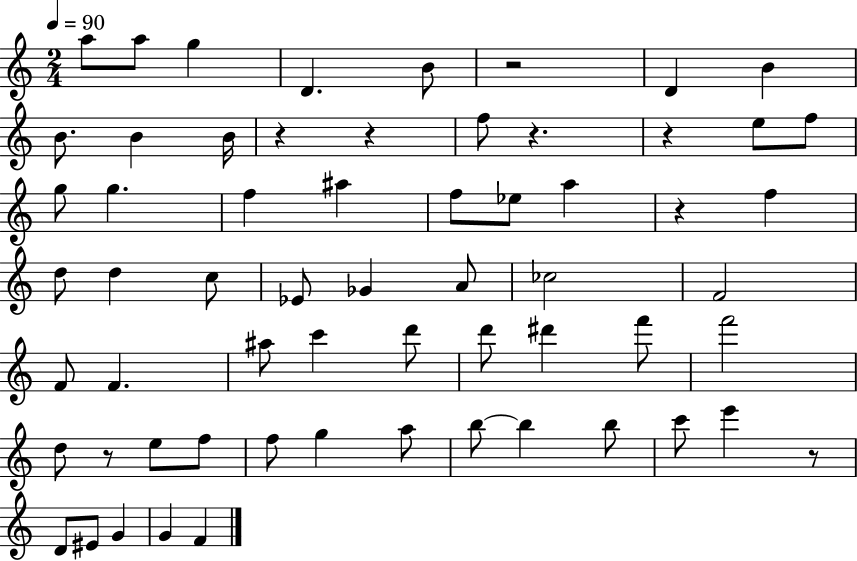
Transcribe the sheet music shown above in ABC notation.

X:1
T:
M:2/4
L:1/8
Q:1/4=90
K:C
a a g2 | D3 B | z4 | D2 B2 |
B3/2 B2 B/2 | z2 z2 | f z3 | z2 e f |
g g3 | f2 ^a2 | f _e a2 | z2 f2 |
d d2 c | _E _G2 A | _c4 | F4 |
F F3 | ^a c'2 d' | d' ^d'2 f' | f'4 |
d z e f | f g2 a | b- b2 b | c' e'2 z |
D ^E G2 | G2 F2 |]